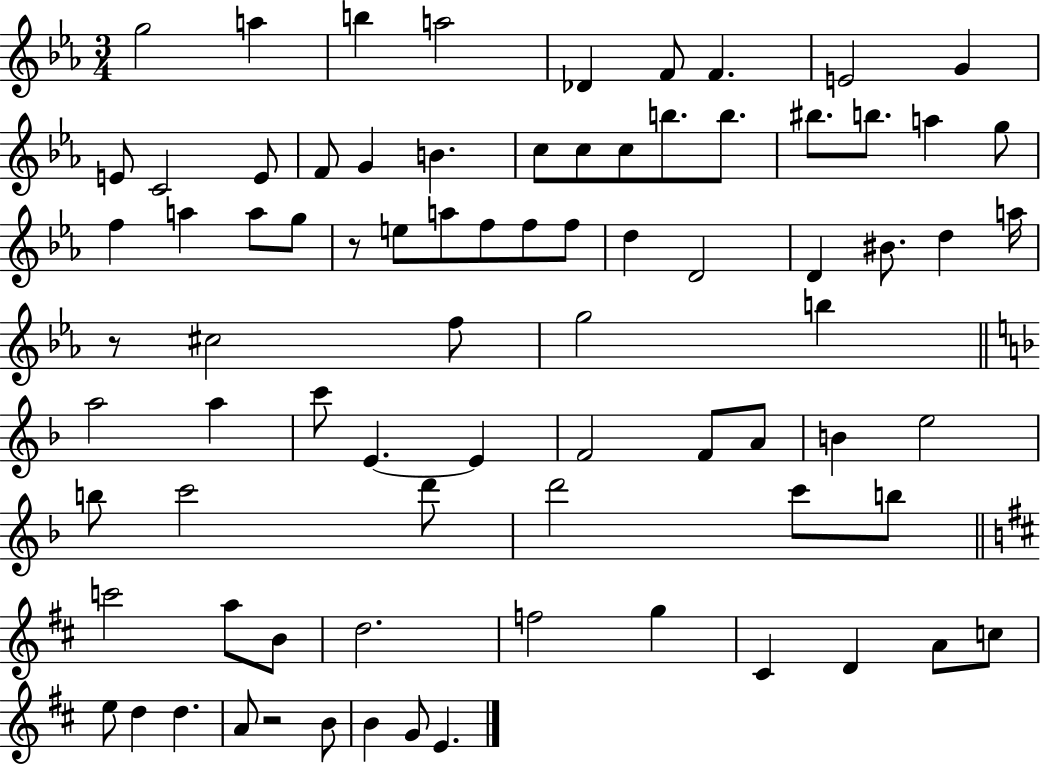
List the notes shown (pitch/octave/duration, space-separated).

G5/h A5/q B5/q A5/h Db4/q F4/e F4/q. E4/h G4/q E4/e C4/h E4/e F4/e G4/q B4/q. C5/e C5/e C5/e B5/e. B5/e. B#5/e. B5/e. A5/q G5/e F5/q A5/q A5/e G5/e R/e E5/e A5/e F5/e F5/e F5/e D5/q D4/h D4/q B#4/e. D5/q A5/s R/e C#5/h F5/e G5/h B5/q A5/h A5/q C6/e E4/q. E4/q F4/h F4/e A4/e B4/q E5/h B5/e C6/h D6/e D6/h C6/e B5/e C6/h A5/e B4/e D5/h. F5/h G5/q C#4/q D4/q A4/e C5/e E5/e D5/q D5/q. A4/e R/h B4/e B4/q G4/e E4/q.